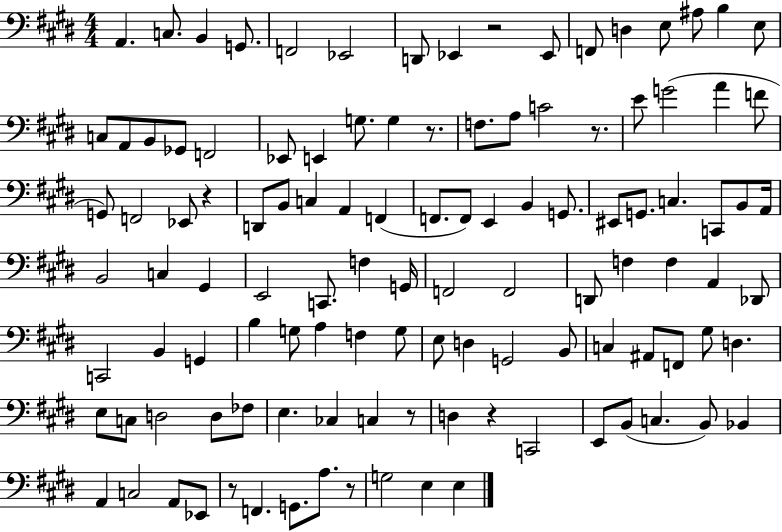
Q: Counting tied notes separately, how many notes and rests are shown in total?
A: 114